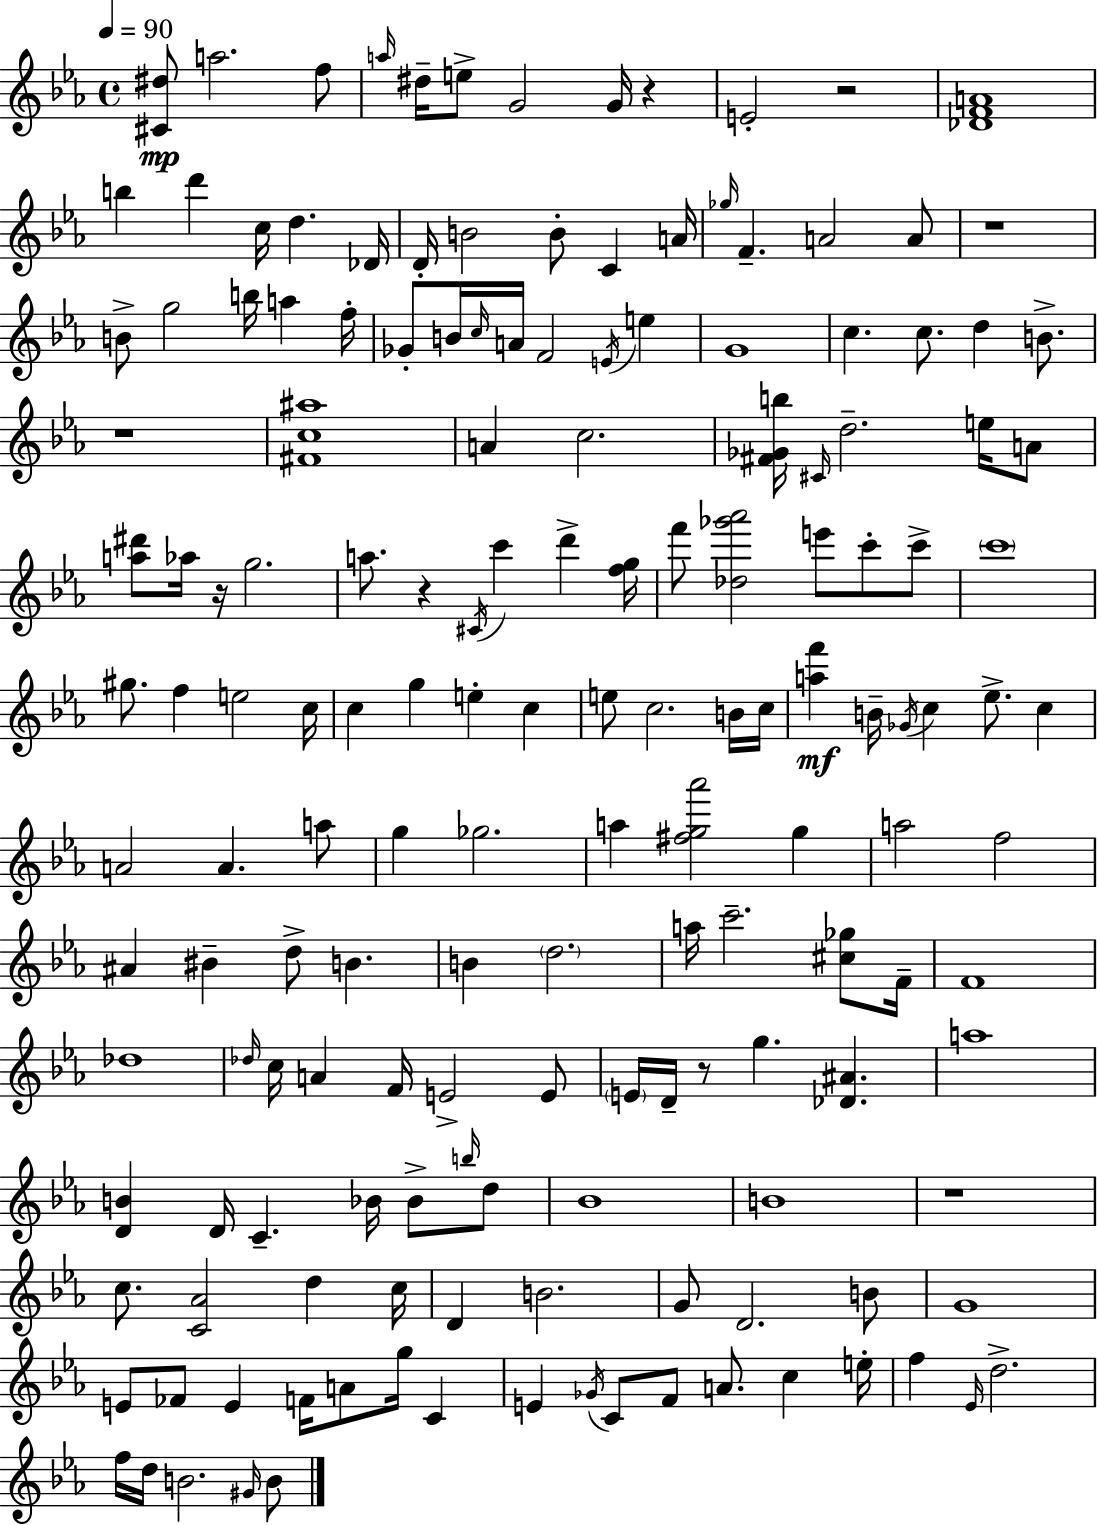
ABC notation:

X:1
T:
M:C
L:1/8
Q:1/4=90
K:Cm
!mp![^C^d] =a6 f | {=a/2} !tenuto!^d/2 !accent!=e G4 G/2 z2 | .=E4 z4 | [_DF=A]8 |
=b2 d'2 c/2 d3 _D/2 | .D/2 =B4 .=B C2 =A/2 | {_g/2} !tenuto!F3 =A4 =A | z8 |
!accent!=B g4 =b/2 =a2 .f/2 | ._G =B/2 {c/2} =A/2 F4 {/=E/2} =e2 | G8 | c3 c3/2 d2 !accent!=B3/2 |
z8 | [^Fc^a]8 | =A2 c6 | [^F_G=b]/2 {^C/2} !tenuto!d6 =e/2 =A |
[=a^d'] _a/2 z/2 g6 | =a3/2 z2 {/^C/2} =c'2 !accent!d'2 [fg]/2 | f' [_d_g'a']4 =e' .c' !accent!c' | c'8 |
^g3/2 f2 =e4 c/2 | c2 g2 .=e2 c2 | =e c6 =B/2 c/2 | !mf![=af']2 !tenuto!=B/2 {/_G/2} c2 !accent!e3/2 c2 |
=A4 =A3 =a | g2 _g6 | =a2 [^fg_a']4 g2 | =a4 f4 |
^A2 !tenuto!^B2 !accent!d =B3 | =B2 d6 | =a/2 !tenuto!c'6 [^c_g] !tenuto!F/2 | F8 |
_d8 | {_d/2} c/2 =A2 F/2 !accent!=E4 =E | =E/2 !tenuto!D/2 z g3 [_D^A]3 | =a8 |
[D=B]2 D/2 !tenuto!C3 _B/2 !accent!_B {=b/2} d | B8 | =B8 | z8 |
c3/2 [CA]4 d2 c/2 | D2 =B6 | G D6 =B | G8 |
=E _F =E2 =F/2 =A g/2 C2 | =E2 {/_G/2} C F =A3/2 c2 .=e/2 | f2 {E/2} !accent!d6 | f/2 d/2 =B6 {^G/2} =B |]